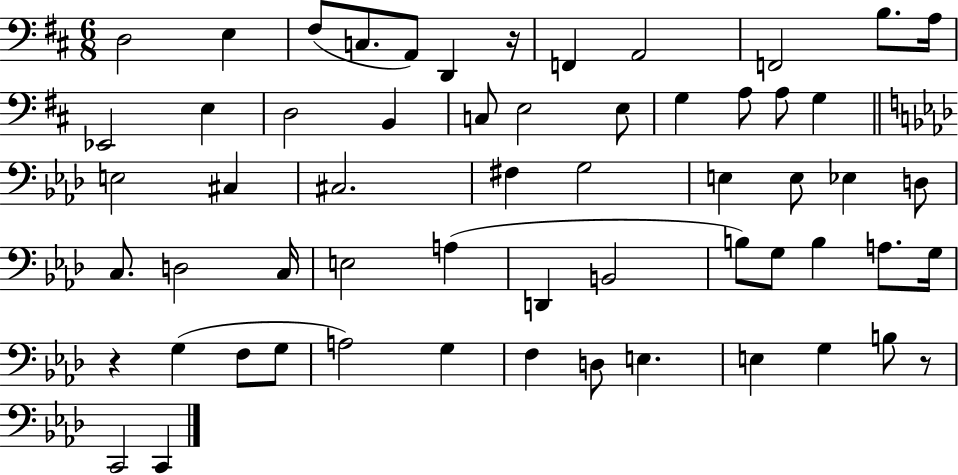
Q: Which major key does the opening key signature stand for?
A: D major